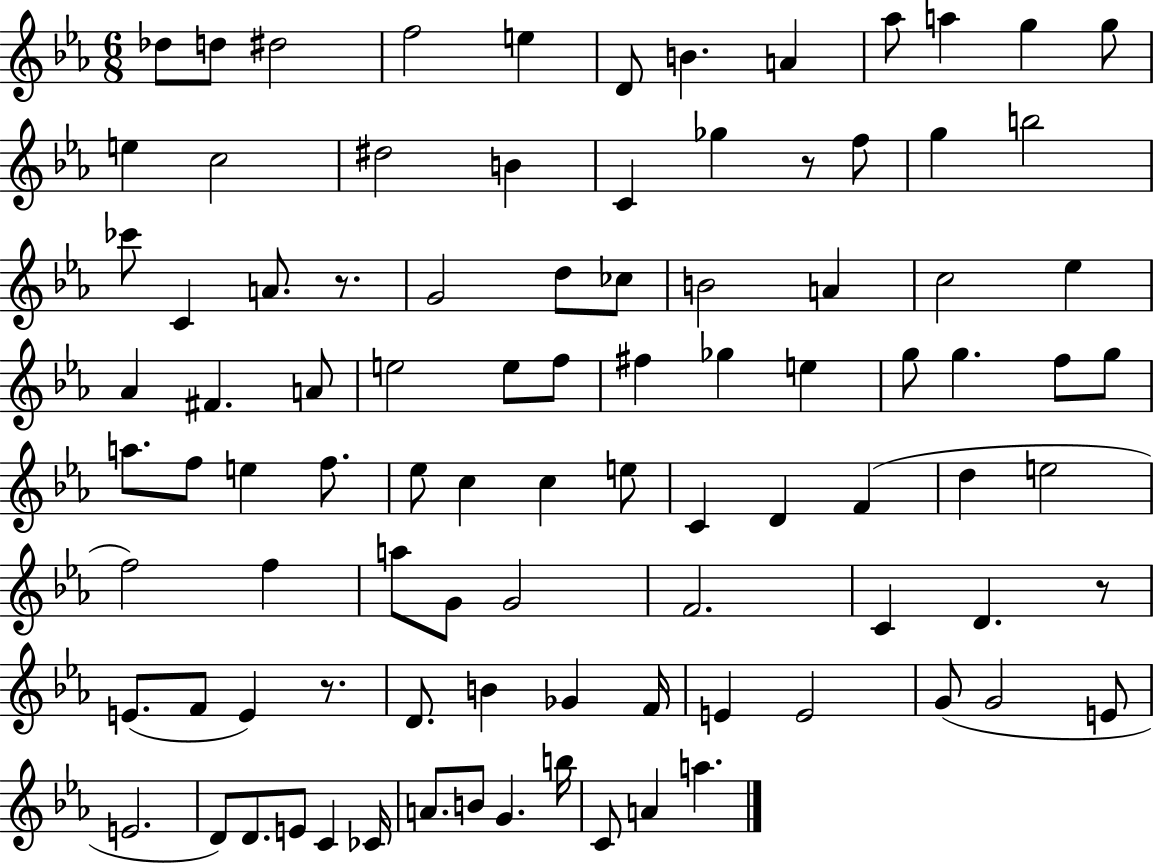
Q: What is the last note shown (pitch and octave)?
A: A5